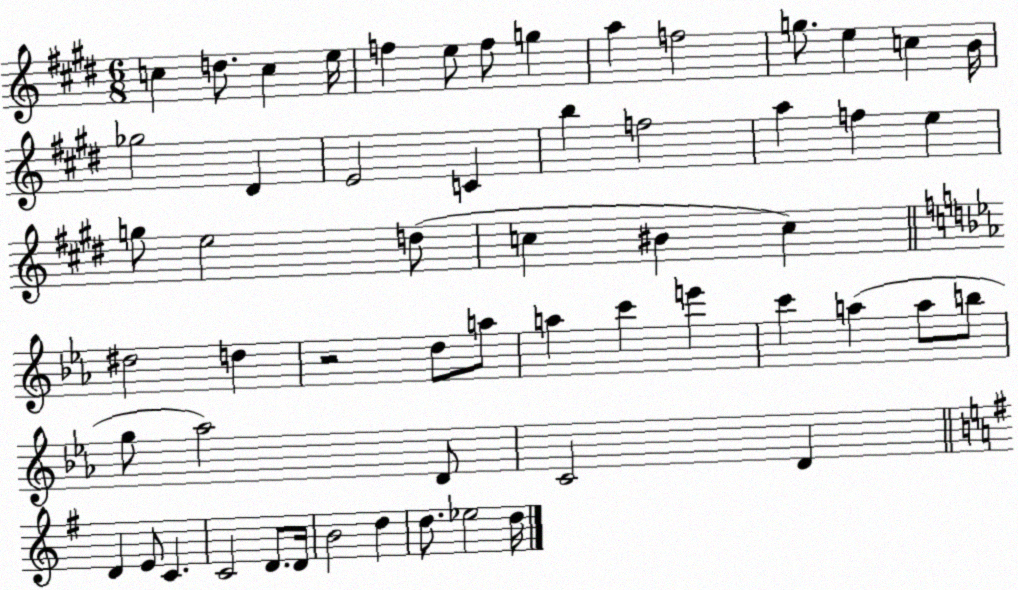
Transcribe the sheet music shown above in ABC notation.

X:1
T:
M:6/8
L:1/8
K:E
=c2 =d3/2 =c2 e/2 | =f2 e =f =g2 | a2 =f4 | =g3/2 e2 =c2 B/2 |
_g4 D2 | E4 =C2 | b2 =f4 | a2 =f2 e2 |
=g e4 (=d | =c2 ^B2 =c2) ||
K:Cm
^d4 =d2 | z4 d =a | =a2 c'2 =e'2 | c'2 (=a2 =a =b |
g a4) D | C4 D2 ||
K:G
D2 E C3 | C4 D3/2 D/2 | B4 d2 | d3/2 _e4 d/2 |]